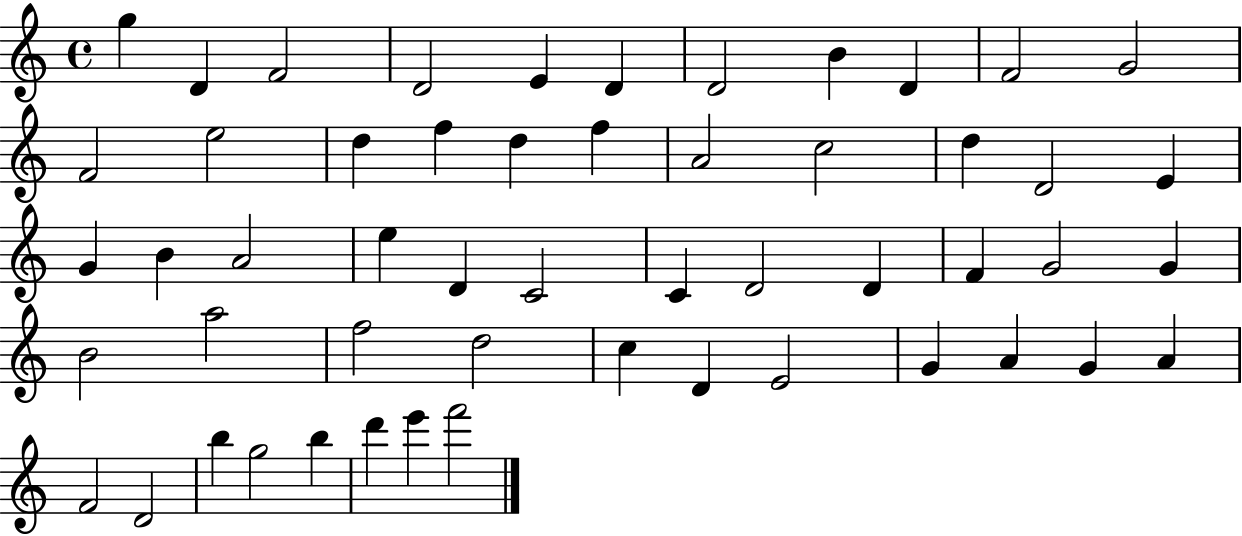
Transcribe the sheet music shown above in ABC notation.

X:1
T:
M:C
L:1/8
K:C
g2 D2 F4 | D4 E2 D2 | D4 B2 D2 | F4 G4 |
F4 e4 | d2 f2 d2 f2 | A4 c4 | d2 D4 E2 |
G2 B2 A4 | e2 D2 C4 | C2 D4 D2 | F2 G4 G2 |
B4 a4 | f4 d4 | c2 D2 E4 | G2 A2 G2 A2 |
F4 D4 | b2 g4 b2 | d'2 e'2 f'4 |]